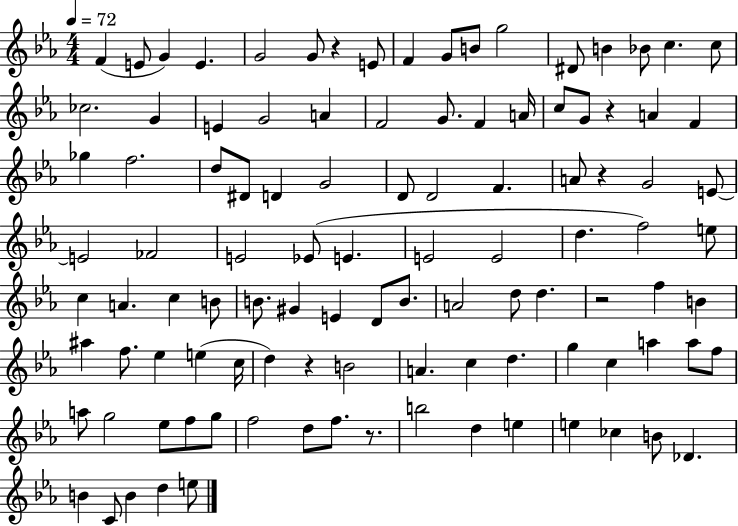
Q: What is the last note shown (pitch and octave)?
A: E5